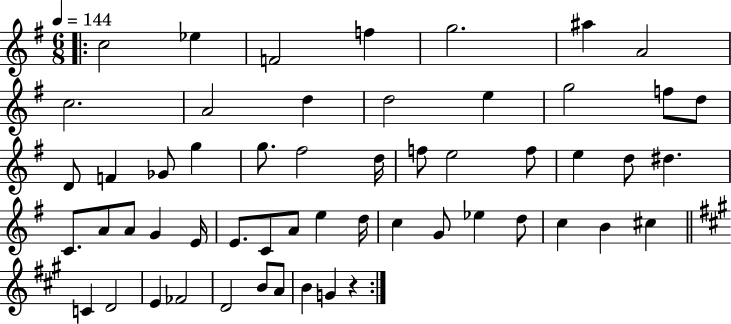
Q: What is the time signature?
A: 6/8